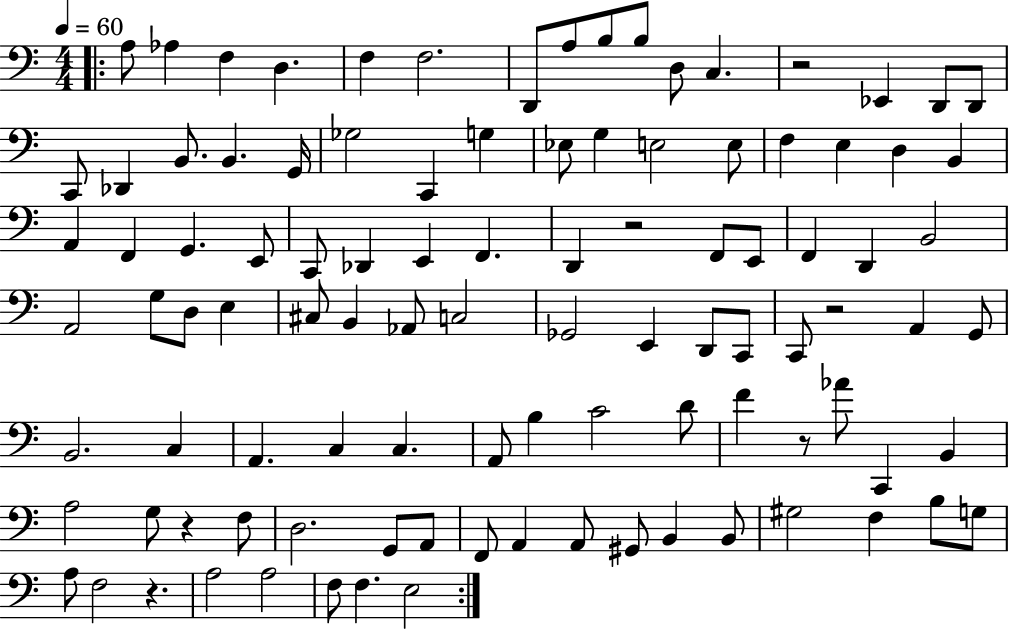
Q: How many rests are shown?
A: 6